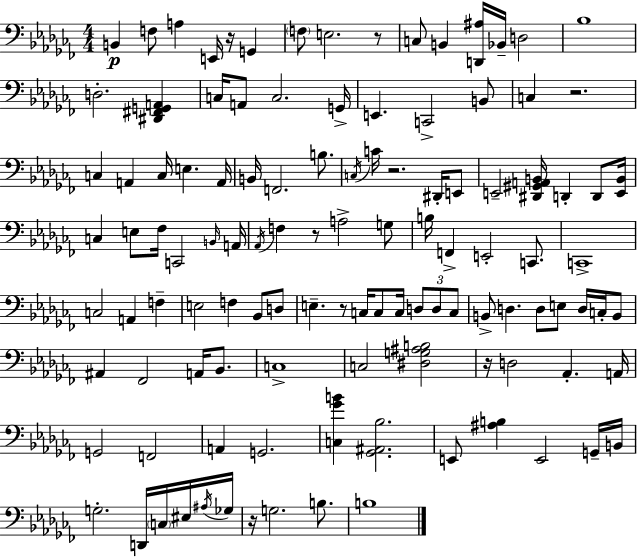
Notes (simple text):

B2/q F3/e A3/q E2/s R/s G2/q F3/e E3/h. R/e C3/e B2/q [D2,A#3]/s Bb2/s D3/h Bb3/w D3/h. [D#2,F#2,G2,A2]/q C3/s A2/e C3/h. G2/s E2/q. C2/h B2/e C3/q R/h. C3/q A2/q C3/s E3/q. A2/s B2/s F2/h. B3/e. {C3/s} C4/s R/h. D#2/s E2/e E2/h [D#2,G#2,A2,B2]/s D2/q D2/e [E2,B2]/s C3/q E3/e Fb3/s C2/h {B2/s} A2/s {Ab2/s} F3/q R/e A3/h G3/e B3/s F2/q E2/h C2/e. C2/w C3/h A2/q F3/q E3/h F3/q Bb2/e D3/e E3/q. R/e C3/s C3/e C3/s 3(D3/e D3/e C3/e) B2/e D3/q. D3/e E3/e D3/s C3/s B2/e A#2/q Fb2/h A2/s Bb2/e. C3/w C3/h [D#3,G3,A#3,B3]/h R/s D3/h Ab2/q. A2/s G2/h F2/h A2/q G2/h. [C3,Gb4,B4]/q [Gb2,A#2,Bb3]/h. E2/e [A#3,B3]/q E2/h G2/s B2/s G3/h. D2/s C3/s E#3/s {A#3/s} Gb3/s R/s G3/h. B3/e. B3/w